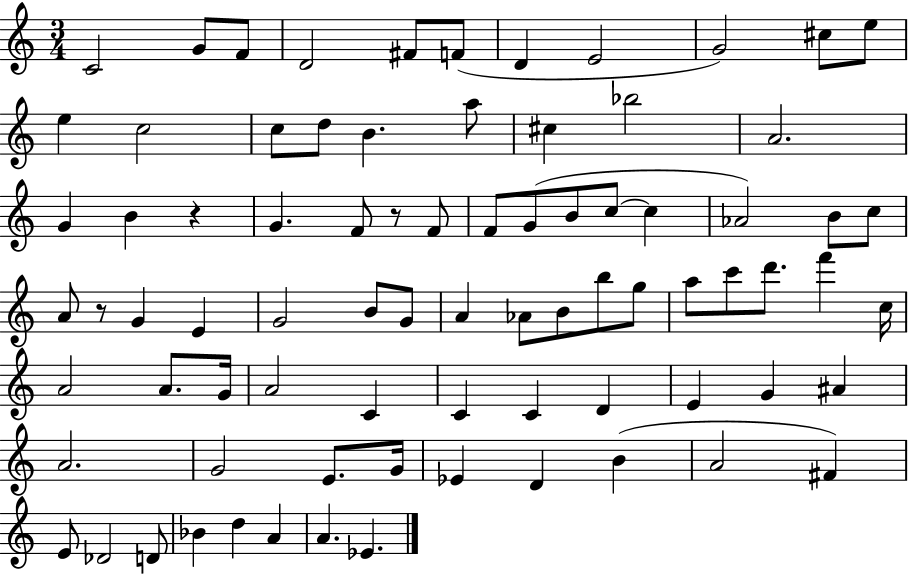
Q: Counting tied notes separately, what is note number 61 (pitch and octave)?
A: A4